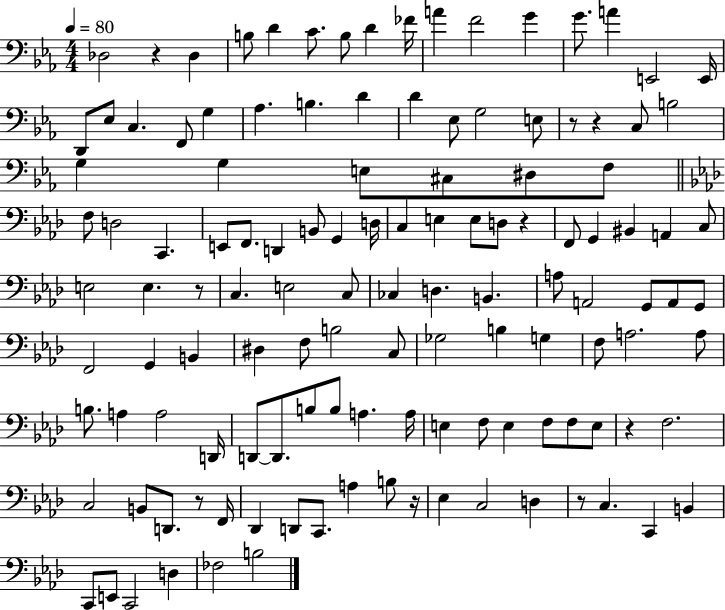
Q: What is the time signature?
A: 4/4